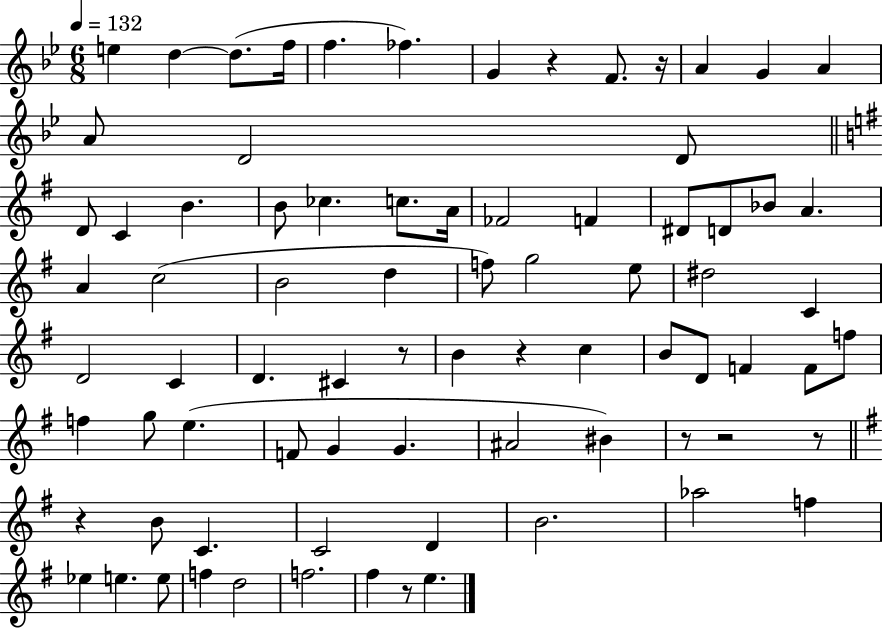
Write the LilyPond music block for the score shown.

{
  \clef treble
  \numericTimeSignature
  \time 6/8
  \key bes \major
  \tempo 4 = 132
  e''4 d''4~ d''8.( f''16 | f''4. fes''4.) | g'4 r4 f'8. r16 | a'4 g'4 a'4 | \break a'8 d'2 d'8 | \bar "||" \break \key g \major d'8 c'4 b'4. | b'8 ces''4. c''8. a'16 | fes'2 f'4 | dis'8 d'8 bes'8 a'4. | \break a'4 c''2( | b'2 d''4 | f''8) g''2 e''8 | dis''2 c'4 | \break d'2 c'4 | d'4. cis'4 r8 | b'4 r4 c''4 | b'8 d'8 f'4 f'8 f''8 | \break f''4 g''8 e''4.( | f'8 g'4 g'4. | ais'2 bis'4) | r8 r2 r8 | \break \bar "||" \break \key e \minor r4 b'8 c'4. | c'2 d'4 | b'2. | aes''2 f''4 | \break ees''4 e''4. e''8 | f''4 d''2 | f''2. | fis''4 r8 e''4. | \break \bar "|."
}